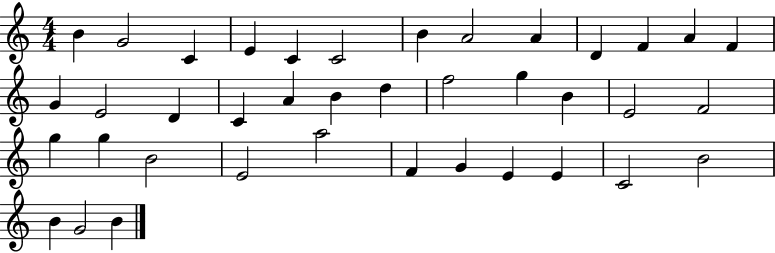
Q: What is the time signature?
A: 4/4